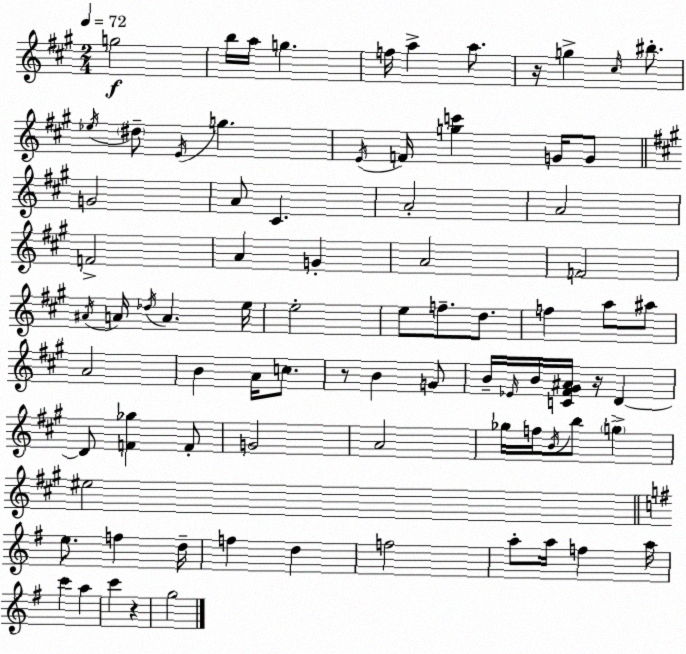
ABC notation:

X:1
T:
M:2/4
L:1/8
Q:1/4=72
K:A
!f!=g4 | b/2 a/2 =g3 | =f/2 !accent!a2 a3/2 | z/2 !accent!=g2 {c/2} .^b3/2 |
{/_e/2} !tenuto!^d {/=E/2} =g3 | {/E/2} =F/2 [=g=c']2 =G/2 =G ||
K:A
=G4 | A C3 | .A4 | A4 |
!accent!=F4 | A2 .=G2 | A4 | =F4 |
{/^A/2} =A/2 {/_d/2} =A3 e/2 | .e4 | e !tenuto!=f3/2 d3/2 | =f2 a ^a |
A4 | B2 A/2 =c3/2 | z B2 =G | !tenuto!B/2 {_E/2} B/2 [=CFG^A]/2 z/2 D2- |
D [=F_g]2 .=F | =G4 | A4 | _g/2 =f/2 {/B/2} b !accent!=g2 |
^e4 ||
K:G
e3/2 =f2 !tenuto!d/2 | =f2 d2 | =f4 | .a a/2 =f2 a/2 |
c'2 a2 | c'2 z2 | g4 |]